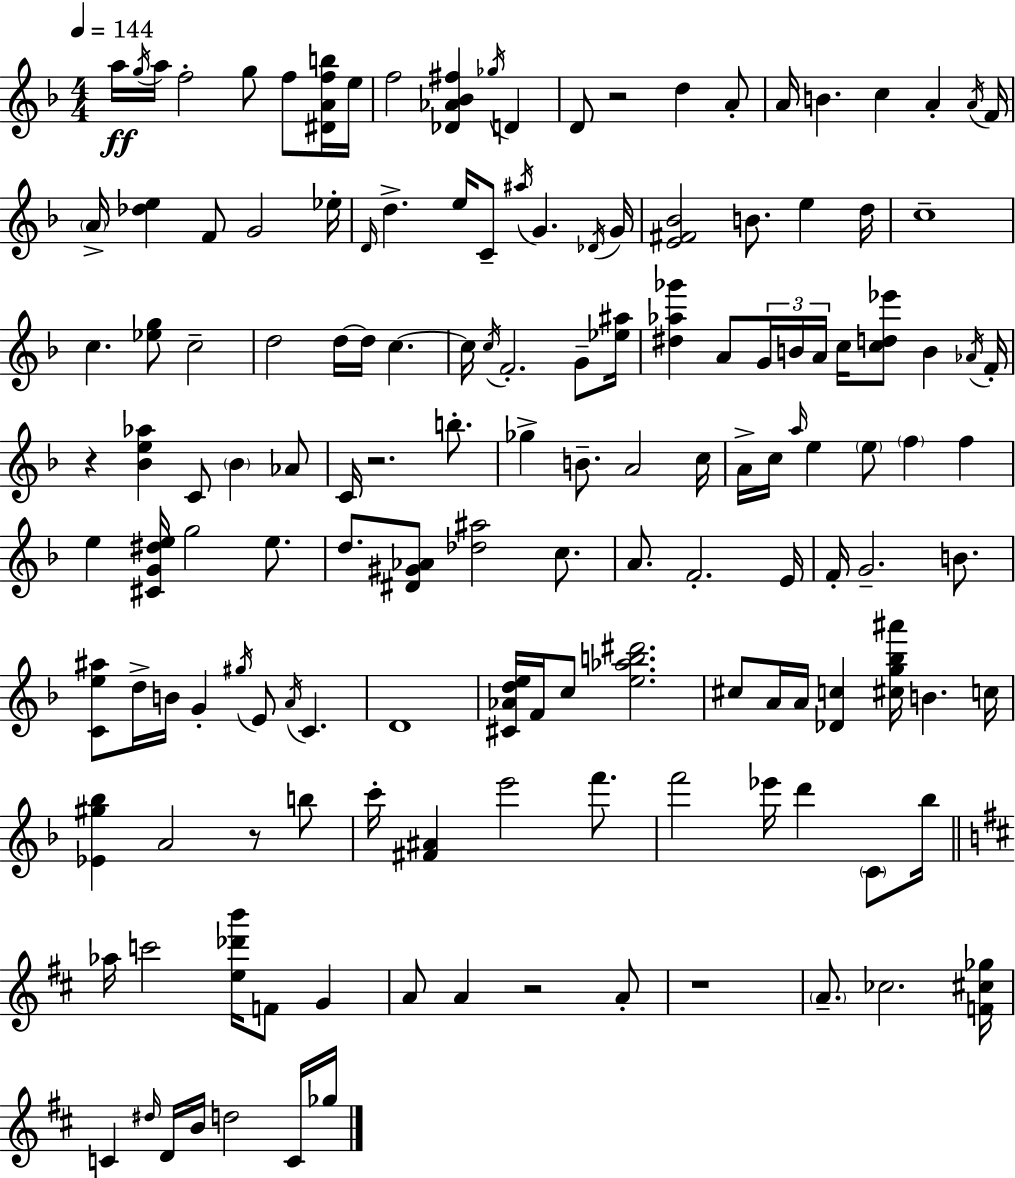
{
  \clef treble
  \numericTimeSignature
  \time 4/4
  \key d \minor
  \tempo 4 = 144
  a''16\ff \acciaccatura { g''16 } a''16 f''2-. g''8 f''8 <dis' a' f'' b''>16 e''16 | f''2 <des' aes' bes' fis''>4 \acciaccatura { ges''16 } d'4 | d'8 r2 d''4 a'8-. | a'16 b'4. c''4 a'4-. \acciaccatura { a'16 } f'16 | \break \parenthesize a'16-> <des'' e''>4 f'8 g'2 ees''16-. | \grace { d'16 } d''4.-> e''16 c'8-- \acciaccatura { ais''16 } g'4. \acciaccatura { des'16 } g'16 | <e' fis' bes'>2 b'8. e''4 d''16 | c''1-- | \break c''4. <ees'' g''>8 c''2-- | d''2 d''16~ d''16 c''4.~ | c''16 \acciaccatura { c''16 } f'2.-. g'8-- <ees'' ais''>16 | <dis'' aes'' ges'''>4 a'8 \tuplet 3/2 { g'16 b'16 a'16 } c''16 <c'' d'' ees'''>8 b'4 \acciaccatura { aes'16 } f'16-. | \break r4 <bes' e'' aes''>4 c'8 \parenthesize bes'4 aes'8 | c'16 r2. b''8.-. | ges''4-> b'8.-- a'2 c''16 | a'16-> c''16 \grace { a''16 } e''4 \parenthesize e''8 \parenthesize f''4 f''4 | \break e''4 <cis' g' dis'' e''>16 g''2 e''8. | d''8. <dis' gis' aes'>8 <des'' ais''>2 c''8. | a'8. f'2.-. e'16 | f'16-. g'2.-- b'8. | \break <c' e'' ais''>8 d''16-> b'16 g'4-. \acciaccatura { gis''16 } e'8 \acciaccatura { a'16 } c'4. | d'1 | <cis' aes' d'' e''>16 f'16 c''8 <e'' aes'' b'' dis'''>2. | cis''8 a'16 a'16 <des' c''>4 <cis'' g'' bes'' ais'''>16 b'4. c''16 | \break <ees' gis'' bes''>4 a'2 r8 b''8 | c'''16-. <fis' ais'>4 e'''2 f'''8. | f'''2 ees'''16 d'''4 \parenthesize c'8 bes''16 | \bar "||" \break \key d \major aes''16 c'''2 <e'' des''' b'''>16 f'8 g'4 | a'8 a'4 r2 a'8-. | r1 | \parenthesize a'8.-- ces''2. <f' cis'' ges''>16 | \break c'4 \grace { dis''16 } d'16 b'16 d''2 c'16 ges''16 | \bar "|."
}